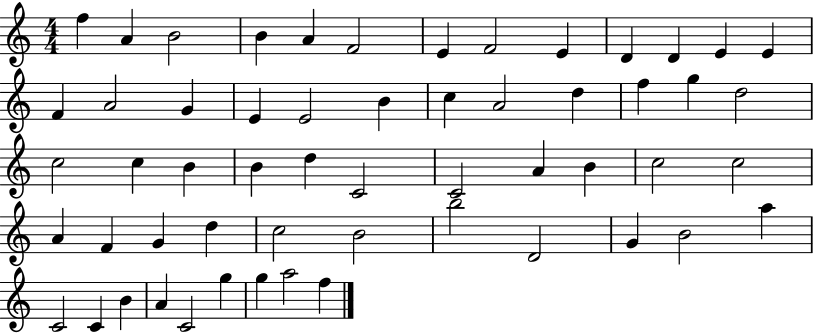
X:1
T:
M:4/4
L:1/8
K:C
f2 A2 B4 | B2 A2 F4 | E2 F4 E2 | D2 D2 E2 E2 |
F2 A4 G2 | E2 E4 B2 | c2 A4 d2 | f2 g2 d4 |
c4 c2 B2 | B2 d2 C4 | C4 A2 B2 | c4 c4 |
A2 F2 G2 d2 | c4 B4 | b4 D4 | G2 B4 a2 |
C4 C2 B2 | A2 C4 g2 | g2 a4 f2 |]